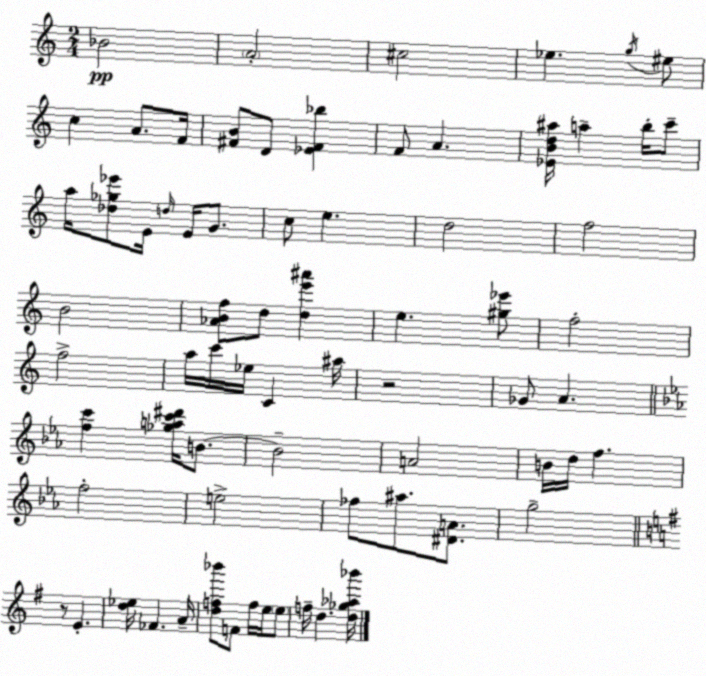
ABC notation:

X:1
T:
M:2/4
L:1/8
K:Am
!pp!_B4 | .A4 | ^c4 | _e3 {/g/2} ^e |
c2 A3/2 F/2 | [^FB] D [_E^F_b]2 | F A3 | [_EBd^a]/2 !tenuto!=a2 .b/2 !tenuto!c' |
a/2 [_d_g_e'] =E/2 {=d/2} =E/2 =G3/2 | c e3 | d4 | f4 |
B4 | [_ABf] d [de'^a']2 | e3 [^g_e'] | .f4 |
!accent!f4 | a/2 c'/2 _e/2 C2 ^a/2 | z4 | _G A3 ||
K:Cm
[fc']2 [_g=ac'^d']/2 =B3/2- | !tenuto!=B4 | =A4 | =B/2 d/2 f3 |
.f4 | !accent!=e4 | _f ^a3/2 [^D=A]3/2 | !tenuto!g4 ||
K:Em
z .E3 | [d_e]/2 _F3 !tenuto!A/2 | [d=f_b'] =F =f/2 e/2 e | !tenuto!=f/2 d3 [d_g_a_b']/2 |]